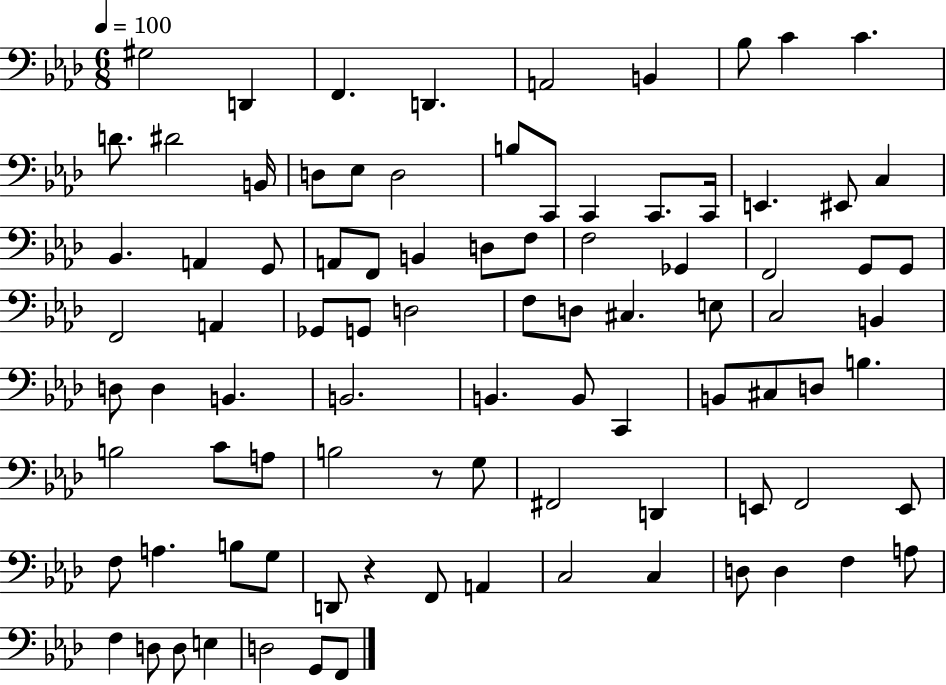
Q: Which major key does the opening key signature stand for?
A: Ab major